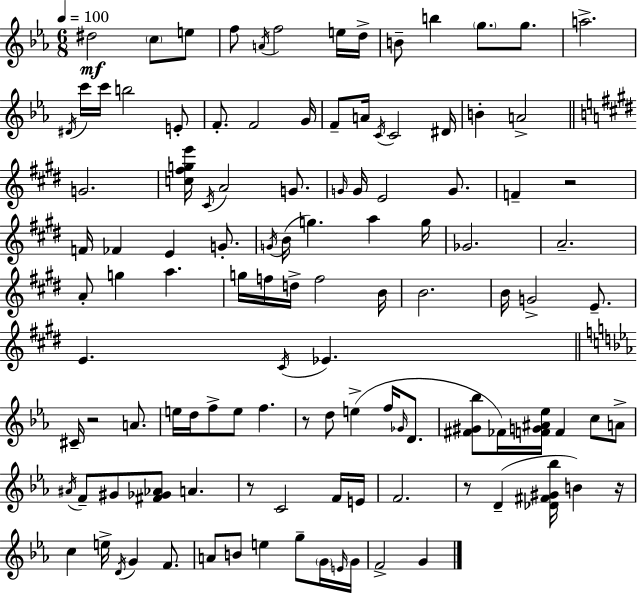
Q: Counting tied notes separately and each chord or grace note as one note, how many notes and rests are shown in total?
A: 114